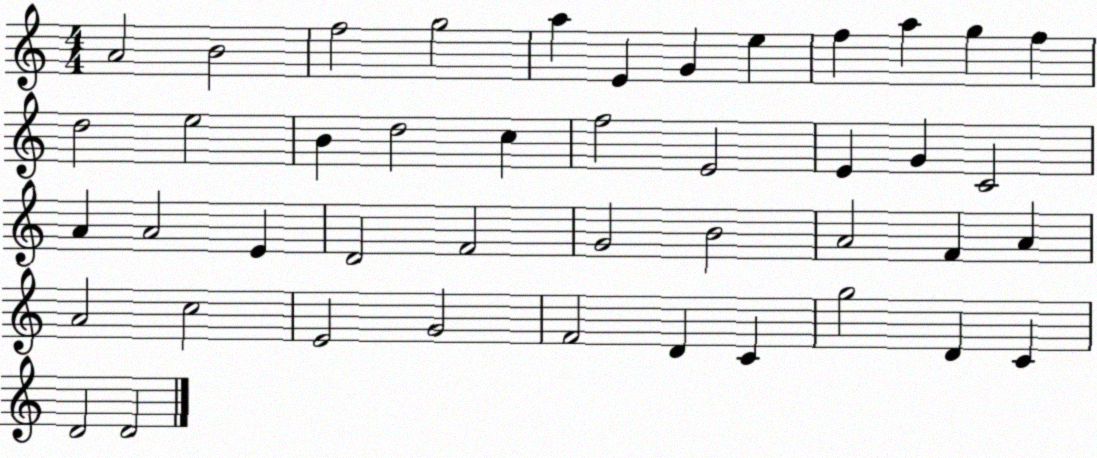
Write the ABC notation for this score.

X:1
T:
M:4/4
L:1/8
K:C
A4 B4 | f4 g4 | a2 E2 G2 e2 | f2 a2 g2 f2 |
d4 e4 | B2 d4 c2 | f4 E4 | E2 G2 C4 |
A2 A4 E2 | D4 F4 | G4 B4 | A4 F2 A2 |
A4 c4 | E4 G4 | F4 D2 C2 | g4 D2 C2 |
D4 D4 |]